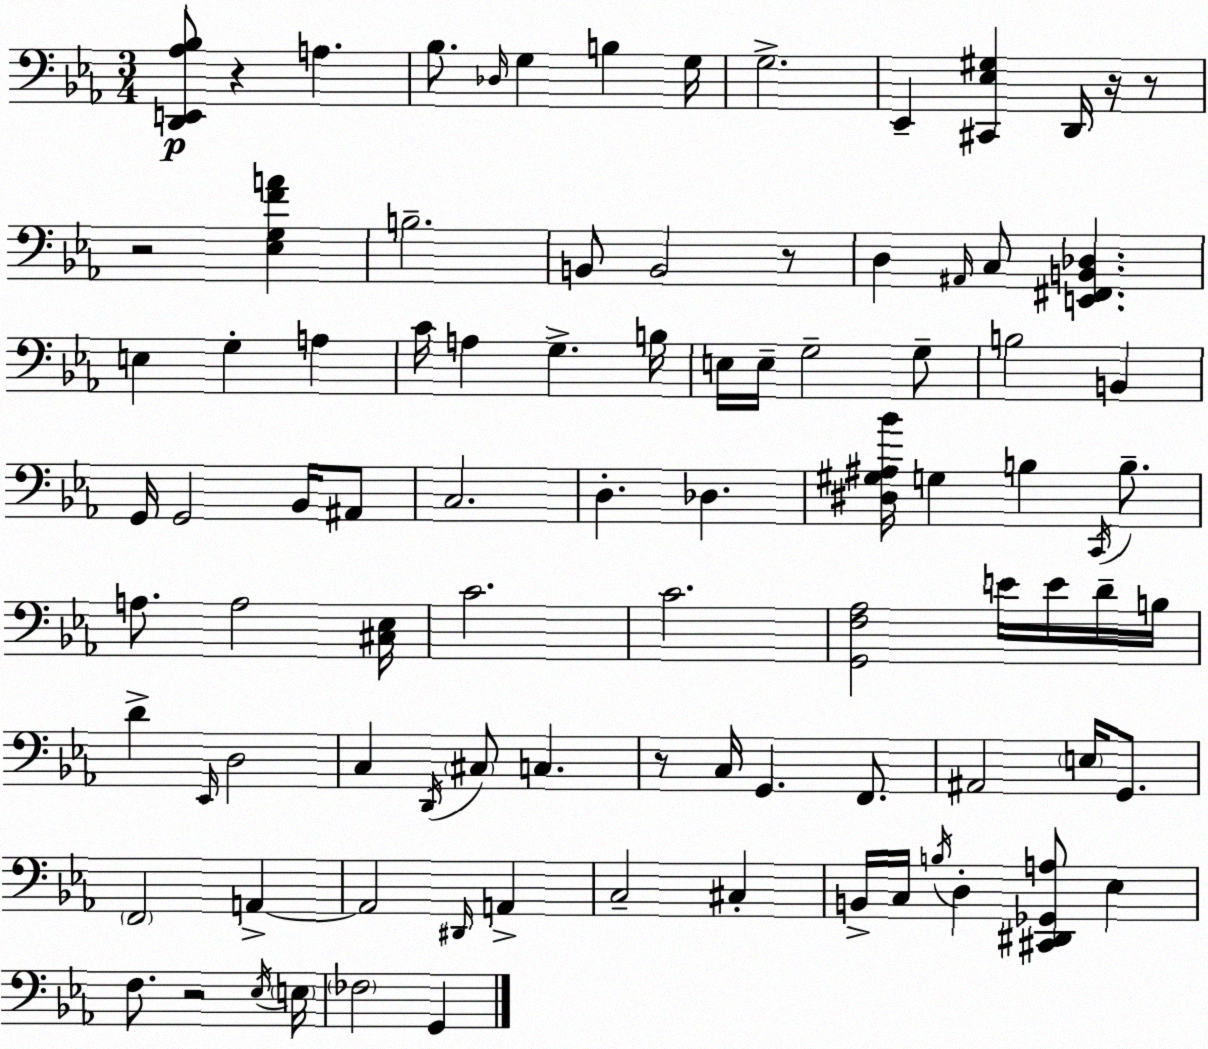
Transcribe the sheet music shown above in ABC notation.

X:1
T:
M:3/4
L:1/8
K:Cm clef=bass
!p![D,,=E,,A,B,] z2 =A,3 | B,3/2 {_D,/2} G,2 =B,2 G,/2 | !accent!G,6 | !tenuto!E,,2 [^C,,E,^G,]2 D,,/2 z/2 z |
z4 [E,G,F=A]2 | !tenuto!=B,6 | =B,, =B,,4 z | D,2 {^A,,/2} C, [=E,,^F,,=B,,_D,]3 |
=E,2 .G,2 =A,2 | C/2 =A,2 !accent!G,3 =B,/2 | =E,/2 !tenuto!=E,/2 !tenuto!G,4 !tenuto!G, | =B,4 =B,,2 |
G,,/2 G,,4 B,,/2 ^A,, | C,6 | .D,3 _D,3 | [^D,^G,^A,B]/2 =G,2 =B,2 {/C,,/2} !tenuto!=B,3/2 |
=A,3/2 =A,4 [^C,E,]/2 | C6 | C6 | [G,,F,A,]4 =E/2 =E/2 !tenuto!D/2 =B,/2 |
!accent!D2 {E,,/2} D,4 | C,2 {/D,,/2} ^C, =C,3 | z C,/2 G,,3 F,,3/2 | ^A,,4 =E,/2 G,,3/2 |
F,,4 !accent!=A,,2- | =A,,4 {^D,,/2} !accent!=A,,2 | !tenuto!C,4 .^C,2 | !accent!=B,,/2 C,/2 {/=B,/2} .D,2 [^C,,^D,,_G,,=A,] E,2 |
F,3/2 z4 {/E,/2} =E,/2 | _F,4 G,,2 |]